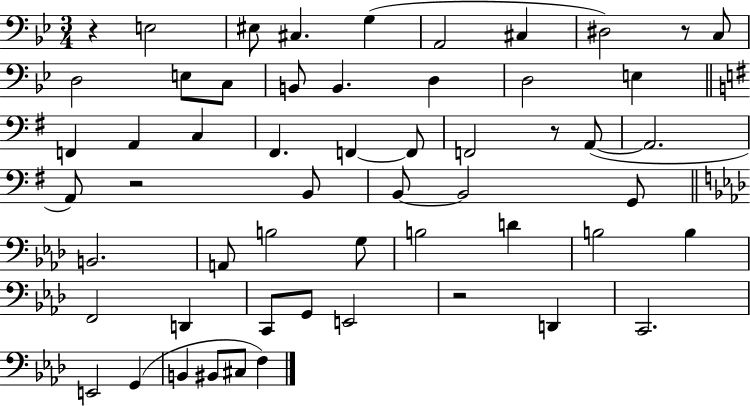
R/q E3/h E#3/e C#3/q. G3/q A2/h C#3/q D#3/h R/e C3/e D3/h E3/e C3/e B2/e B2/q. D3/q D3/h E3/q F2/q A2/q C3/q F#2/q. F2/q F2/e F2/h R/e A2/e A2/h. A2/e R/h B2/e B2/e B2/h G2/e B2/h. A2/e B3/h G3/e B3/h D4/q B3/h B3/q F2/h D2/q C2/e G2/e E2/h R/h D2/q C2/h. E2/h G2/q B2/q B#2/e C#3/e F3/q